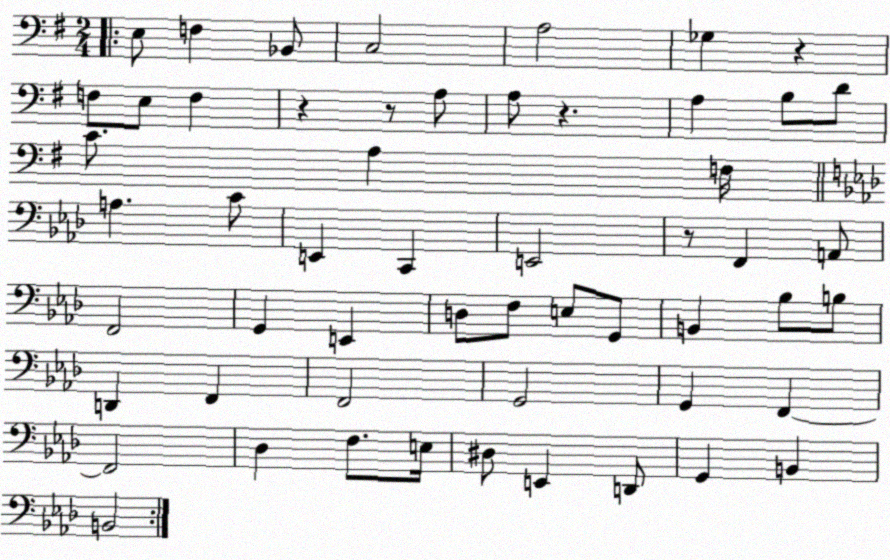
X:1
T:
M:2/4
L:1/8
K:G clef=bass
|: E, =F,2 _B,, | C,4 | A,4 | _G,2 z2 |
=F, E, =F,2 | z2 z A, | A, z3 | A,2 B, D |
C3/2 A,2 =F,/2 ||
K:Ab clef=bass
=A,3 C | =E,,2 C,,2 | =E,,4 | z F,,2 =A,, |
F,,4 | G,,2 =E,,2 | =D, F, =E, G,, | =B,,2 _B, =B, |
=D,,2 F,,2 | F,,4 | G,,4 | G,,2 F,,2- |
F,,4 | D,2 F,3/2 =E,/2 | ^D, =E,,2 =D,, | G,,2 =B,,2 |
=B,,4 :|